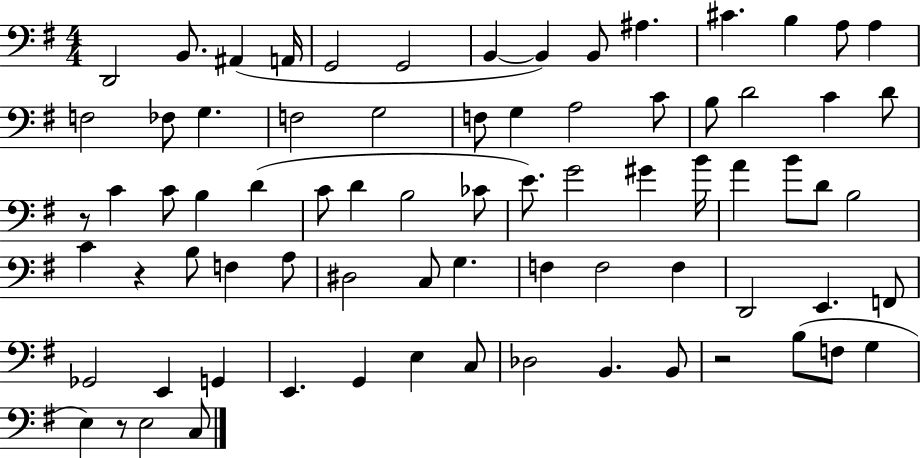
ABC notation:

X:1
T:
M:4/4
L:1/8
K:G clef=bass
D,,4 B,,3/2 (^A,,2 =A,,/2 | G,,4 G,,4 | B,,2- B,,2) B,, ^A,3 | ^C3 B,2 A, A,2 |
=F,4 _F, G,3 | =F,4 G,4 | =F, G,2 A,4 C | B, D4 C2 D |
z C2 C B,2 (D2 | C D2 B,4 _C | E3/2) G4 ^G2 B/2 | A2 B D B,4 |
C2 z2 B, =F,2 A, | ^D,4 C, G,3 | =F,2 =F,4 =F,2 | D,,4 E,,3 =F,, |
_G,,4 E,,2 =G,,2 | E,,3 G,,2 E,2 C, | _D,4 B,,3 B,, | z4 (B, =F, G,2 |
E,2) z E,4 C, |]